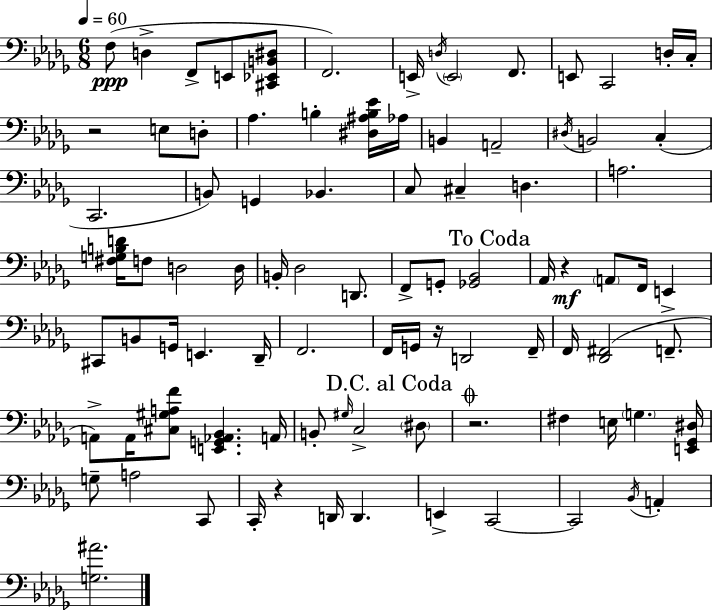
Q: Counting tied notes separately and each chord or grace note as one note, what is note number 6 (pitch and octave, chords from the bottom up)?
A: F2